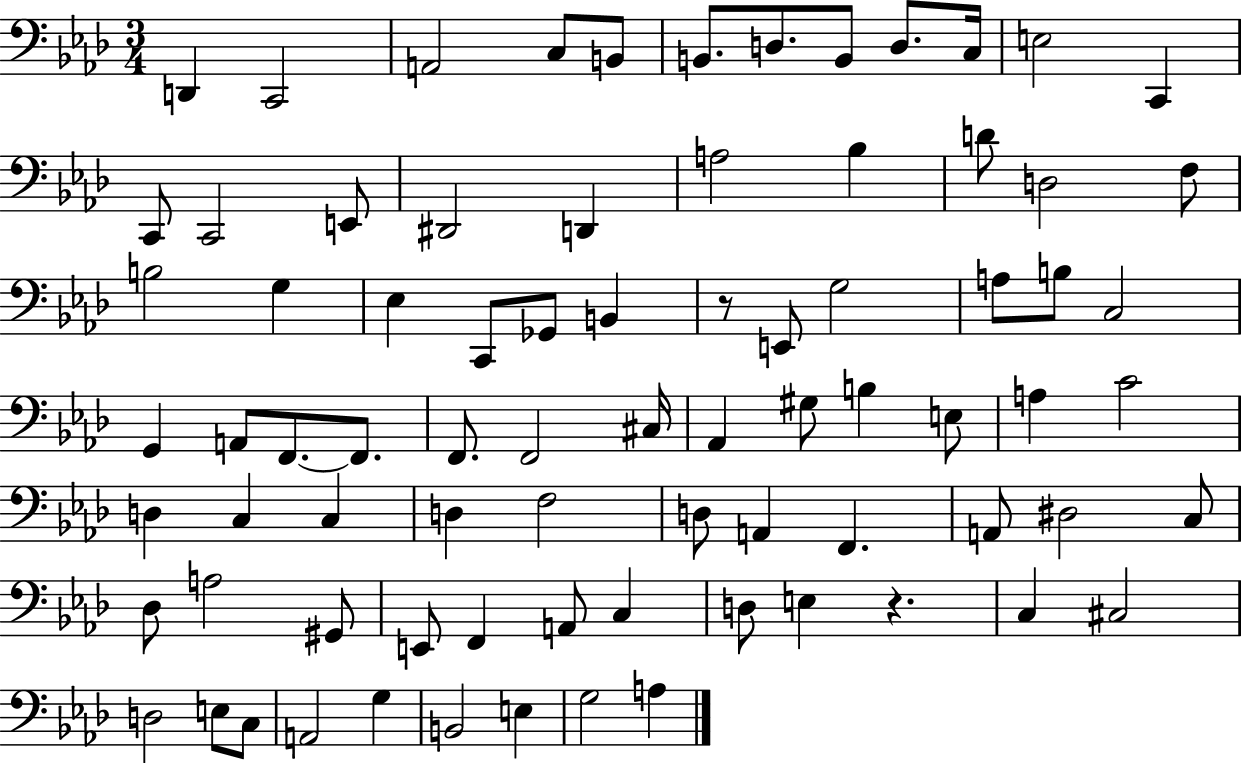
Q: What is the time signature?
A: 3/4